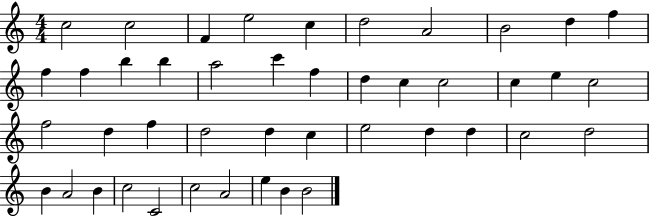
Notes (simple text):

C5/h C5/h F4/q E5/h C5/q D5/h A4/h B4/h D5/q F5/q F5/q F5/q B5/q B5/q A5/h C6/q F5/q D5/q C5/q C5/h C5/q E5/q C5/h F5/h D5/q F5/q D5/h D5/q C5/q E5/h D5/q D5/q C5/h D5/h B4/q A4/h B4/q C5/h C4/h C5/h A4/h E5/q B4/q B4/h